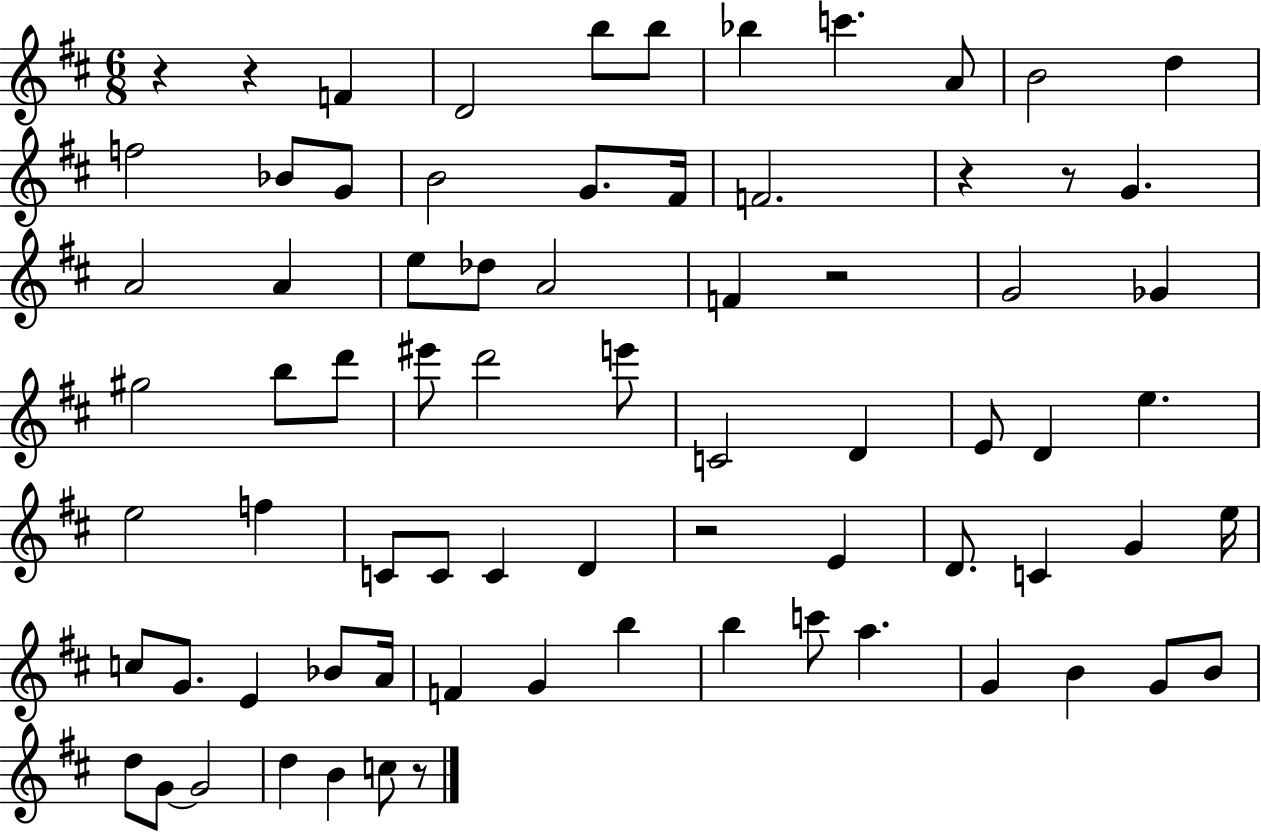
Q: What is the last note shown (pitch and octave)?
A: C5